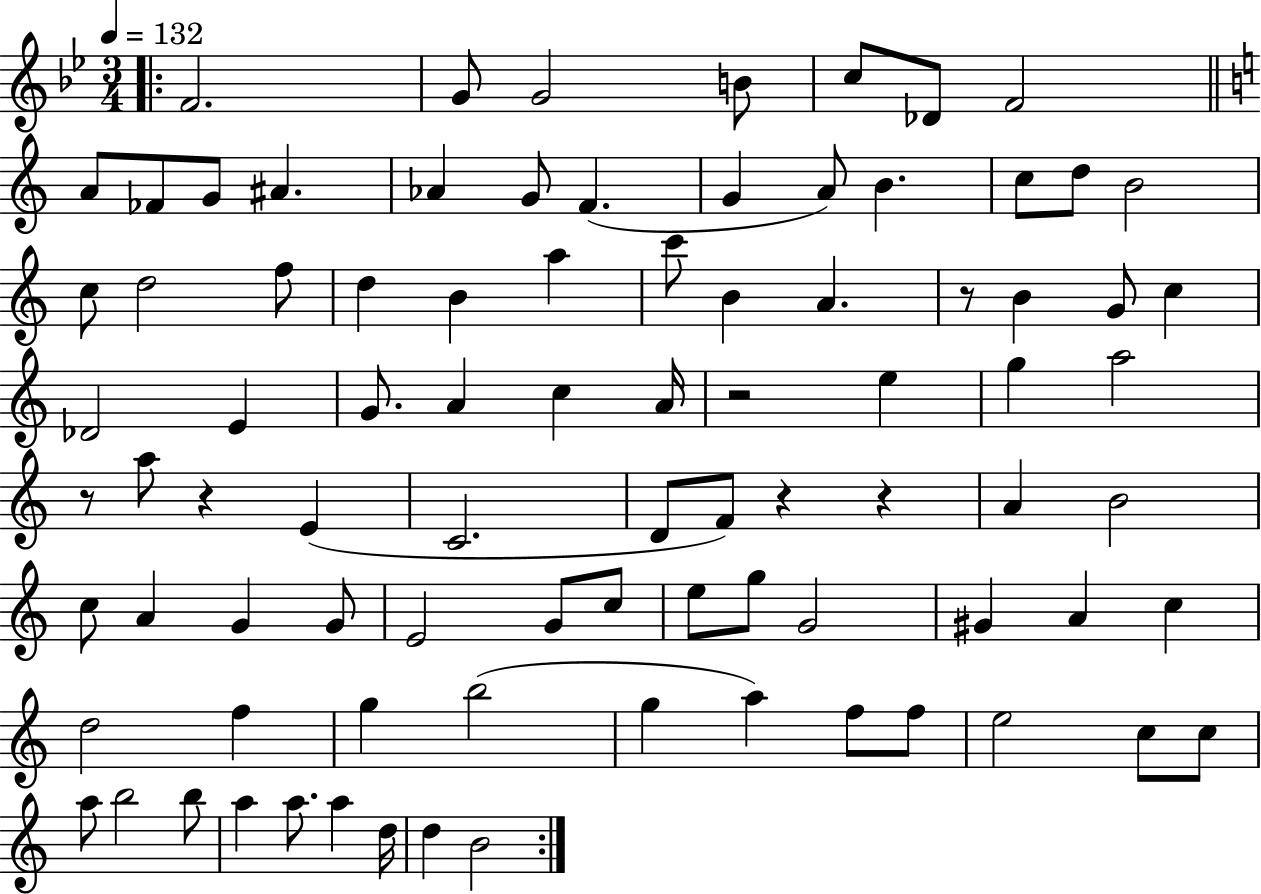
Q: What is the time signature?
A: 3/4